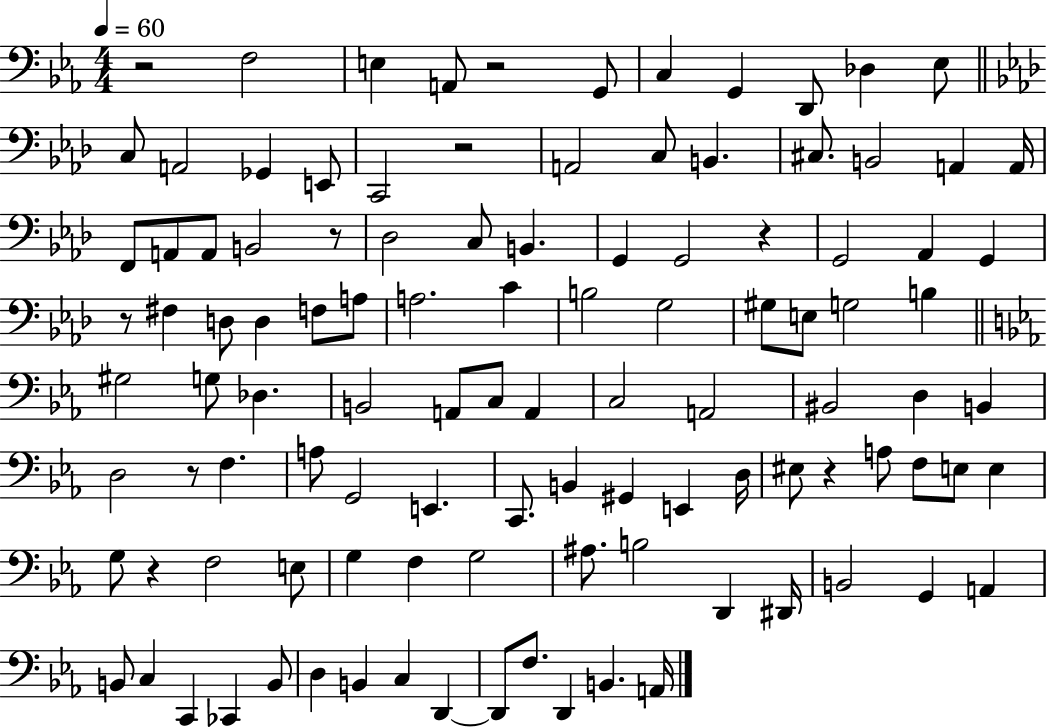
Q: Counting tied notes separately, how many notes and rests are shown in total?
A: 109